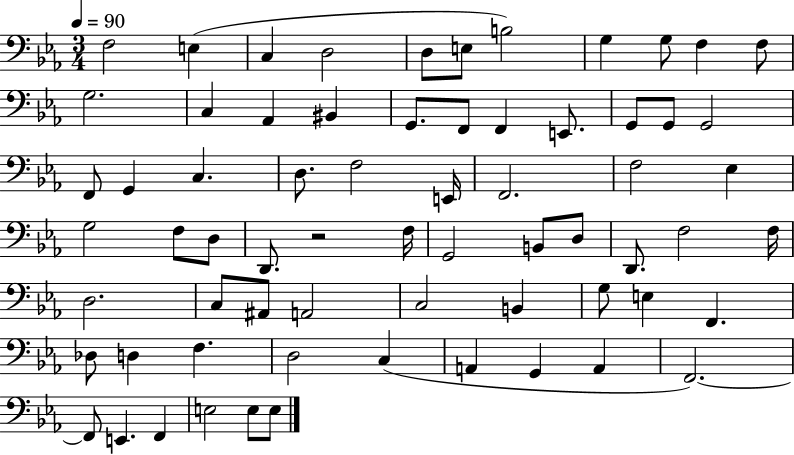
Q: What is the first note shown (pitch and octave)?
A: F3